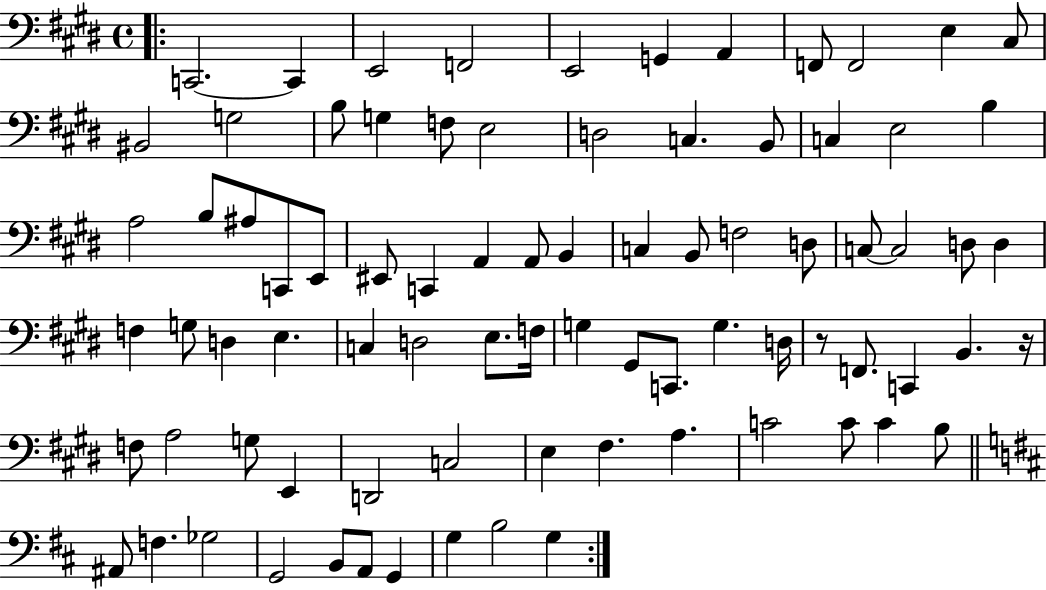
C2/h. C2/q E2/h F2/h E2/h G2/q A2/q F2/e F2/h E3/q C#3/e B#2/h G3/h B3/e G3/q F3/e E3/h D3/h C3/q. B2/e C3/q E3/h B3/q A3/h B3/e A#3/e C2/e E2/e E#2/e C2/q A2/q A2/e B2/q C3/q B2/e F3/h D3/e C3/e C3/h D3/e D3/q F3/q G3/e D3/q E3/q. C3/q D3/h E3/e. F3/s G3/q G#2/e C2/e. G3/q. D3/s R/e F2/e. C2/q B2/q. R/s F3/e A3/h G3/e E2/q D2/h C3/h E3/q F#3/q. A3/q. C4/h C4/e C4/q B3/e A#2/e F3/q. Gb3/h G2/h B2/e A2/e G2/q G3/q B3/h G3/q